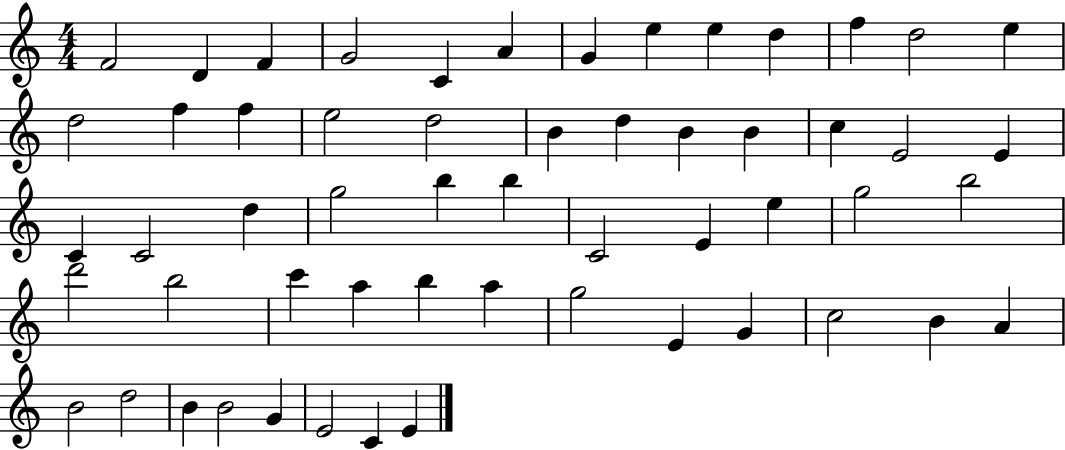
F4/h D4/q F4/q G4/h C4/q A4/q G4/q E5/q E5/q D5/q F5/q D5/h E5/q D5/h F5/q F5/q E5/h D5/h B4/q D5/q B4/q B4/q C5/q E4/h E4/q C4/q C4/h D5/q G5/h B5/q B5/q C4/h E4/q E5/q G5/h B5/h D6/h B5/h C6/q A5/q B5/q A5/q G5/h E4/q G4/q C5/h B4/q A4/q B4/h D5/h B4/q B4/h G4/q E4/h C4/q E4/q